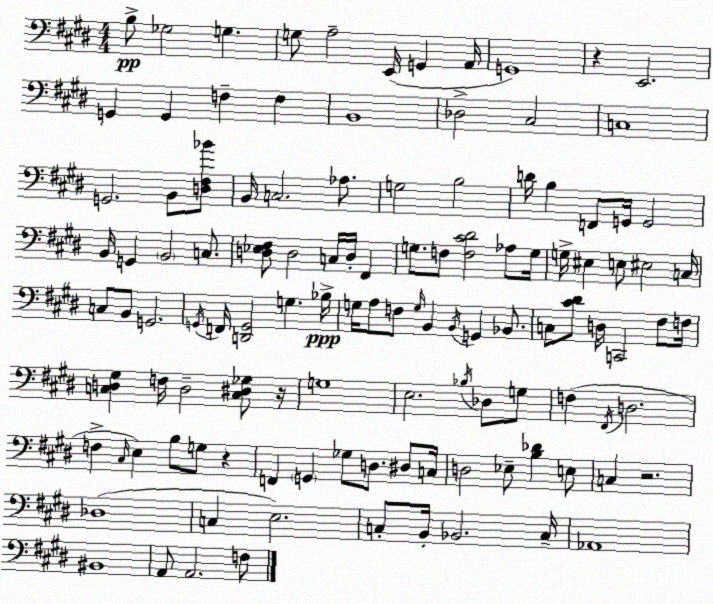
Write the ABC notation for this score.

X:1
T:
M:4/4
L:1/8
K:E clef=bass
!pp!!accent!B, _G,4 =G,3 | =G, !tenuto!A,4 (E,,/2 =G,,2 A,,/2 | =G,,8) | z2 E,,6 |
=G,,2 =G,,2 !tenuto!=F,2 =F,2 | B,,8 | !accent!_D,4 C,4 | =C,8 |
=G,,6 B,, [=D,F,_B] | B,,/2 =C,6 _A,3/2 | =G,4 B,4 | =D/2 B,2 =F,, =G,,/2 =G,,4 |
B,,/2 =G,,2 B,,4 =C,3/2 | [=D,_E,F,] =D,4 =C,/2 .=D,/2 F,,2 | =G,3/2 =F, [=F,CD]4 _A, =G,/2 | !accent!=G,/2 ^E,2 =E, ^E,4 =C,/2 |
=C, B,, =G,,6 | {/=G,,/2} =F,,/2 [=D,,=G,,]4 =G,3 !ppp!!accent!_B,/2 | =G,/2 A, =F, {=G,/2} B,,2 {/B,,/2} =G,,2 _B,,3/2 | =C, [^CD] =D,/2 =C,,4 F, =F,/2 |
[=C,=D,G,]2 =F,/2 !tenuto!=D,4 [=C,^D,_G,] z/2 | =G,8 | E,6 {/_B,/2} _D, =G, | (=F,2 {/^F,,/2} =D,6 |
!accent!=F,2 {C,/2} E,2) B, =G, z2 | =F,,2 =G,,2 _G, =D,3/2 ^D, =C,/2 | =D,4 !tenuto!_E, [B,_D]2 =E, | =C,2 z6 |
(_D,8 | =C,2 E,6) | .=C, .B,,/2 _B,,6 !tenuto!=C,/2 | _A,,8 |
^B,,8 | A,, A,,6 =F, |]